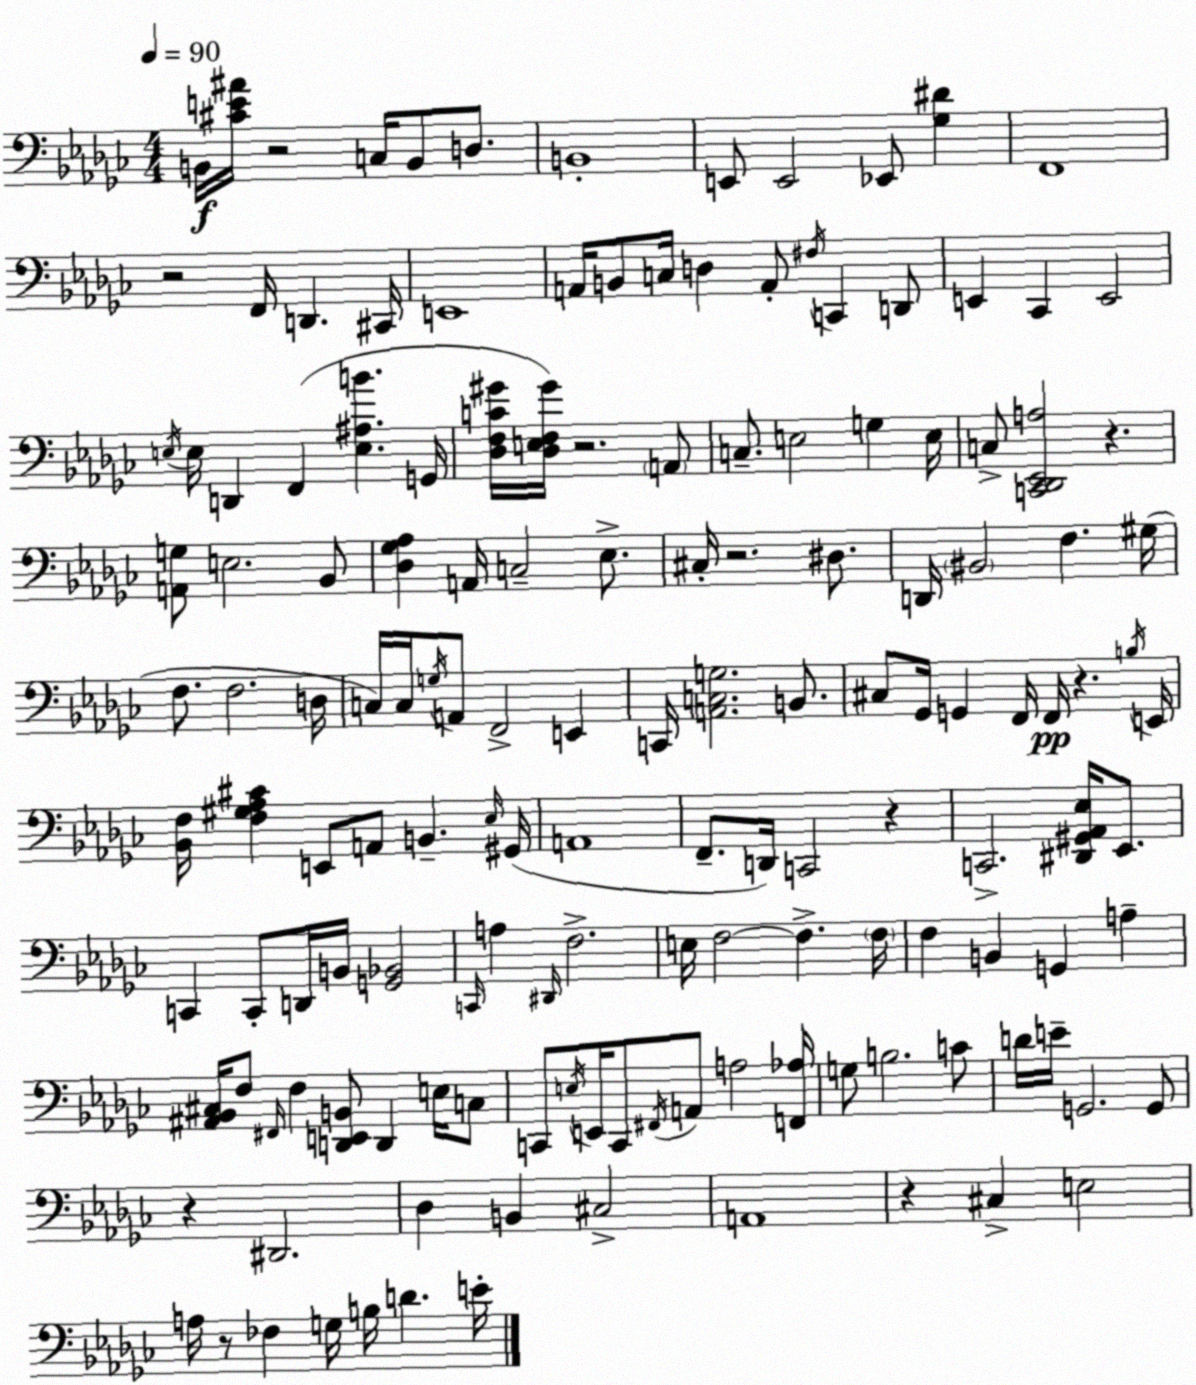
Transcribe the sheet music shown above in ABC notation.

X:1
T:
M:4/4
L:1/8
Q:1/4=90
K:Ebm clef=bass
!f!=B,,/2 [^C=E^A]/2 z4 =C,/2 =B,, =D,3/2 | .=B,,8 | =E,, =E,,4 _E,, [G,^D]2 | F,,8 |
z4 F,,/2 =D,,3 ^C,,/2 | =E,,8 | =A,,/2 =B,, =C,/2 =D,2 .=A,, {/^F,/2} =C,,2 =D,, | =E,,2 C,,2 =E,,4 |
{/=E,/2} =E,/2 =D,,2 (F,,2 [=E,^A,=B]3 =G,,/2 | [D,F,=C^G]/2 [D,=E,F,^G]/2) z6 =A,, | !tenuto!=C,3/2 =E,4 =G,2 =E,/2 | !accent!=C, [=C,,D,,E,,=A,]4 z3 |
[=A,,=G,] =E,6 B,, | [D,G,A,]2 =A,,/2 !tenuto!=C,4 !accent!E,3/2 | .^C,/2 z6 ^D,3/2 | =D,,/2 ^B,,4 F,3 (^G,/2 |
F,3/2 F,6 =D,/2 | =C,/2) =C,/2 {/=G,/2} =A,, !accent!F,,4 =E,,2 | =C,,/2 [=A,,=C,=G,]6 =B,,3/2 | ^C, G,,/2 =G,,2 F,,/2 !pp!F,,/2 z3 {/=B,/2} =E,,/2 |
[B,,F,]/2 [F,^G,A,^C]2 =E,, =A,, !tenuto!=B,,3 {_E,/2} (^G,,/2 | =A,,8 | !tenuto!F,,3/2 =D,,/2) =C,,4 z2 | !accent!=C,,6 [^D,,^G,,A,,E,]/2 E,,3/2 |
=C,,2 .=C,, =D,,/2 =B,,/2 [=G,,_B,,]4 | {=C,,/2} =A,2 {^D,,/2} !accent!F,6 | =E,/2 F,4- !accent!F,3 F,/2 | F,2 =B,,2 =G,,2 !tenuto!=A,2 |
[^A,,B,,^C,]/2 F, {^F,,/2} =F,2 [=D,,=E,,=B,,] =D,,2 =E,/2 =C, | =C,, {/=E,/2} =E,,/2 =C,, {/^F,,/2} =A,, =A,4 [=F,,_A,]/2 | =G, =B,6 =C | =D/2 !tenuto!=E/2 =G,,6 =G,, |
z2 ^D,,6 | D,2 =B,,2 !accent!^C,4 | =A,,8 | z2 !accent!^C,2 =E,4 |
=A,/2 z _F,2 =G,/2 =B,/2 =D3 .=E/2 |]